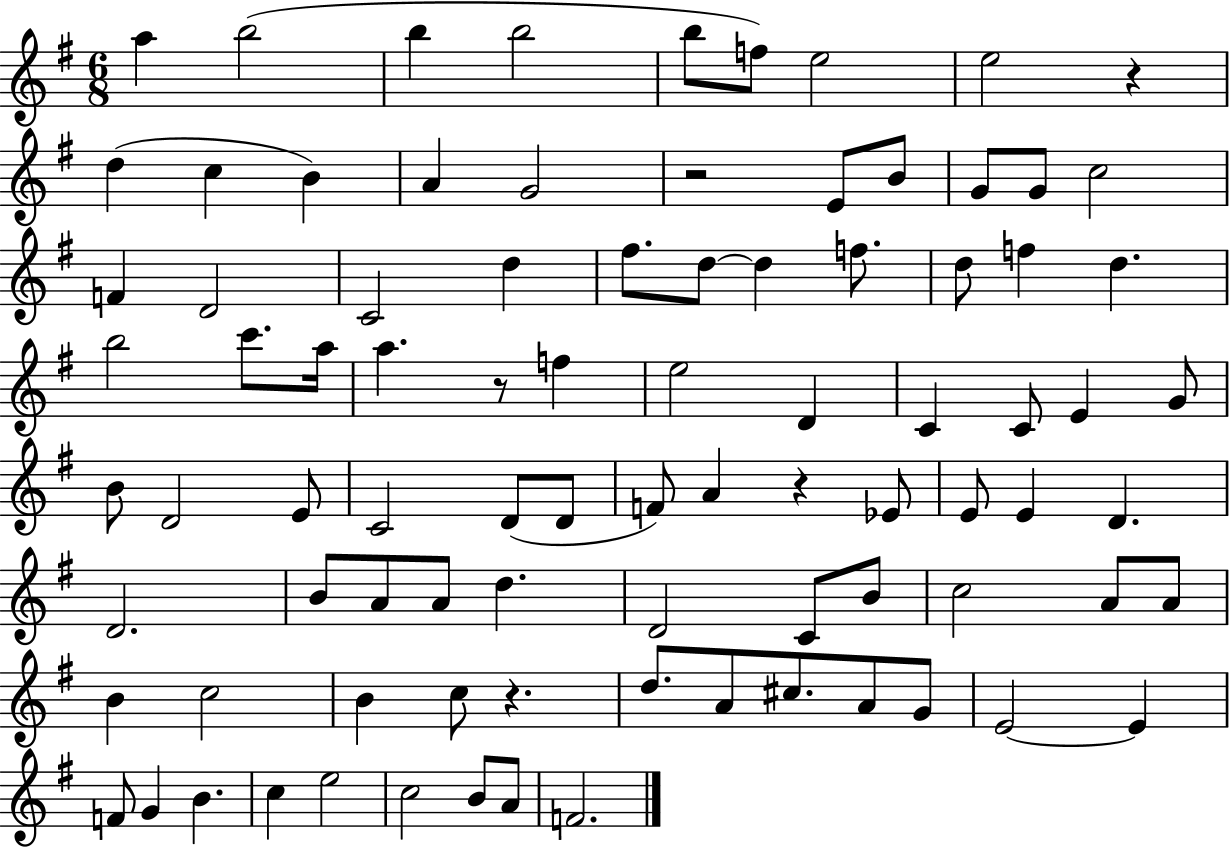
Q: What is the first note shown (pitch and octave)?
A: A5